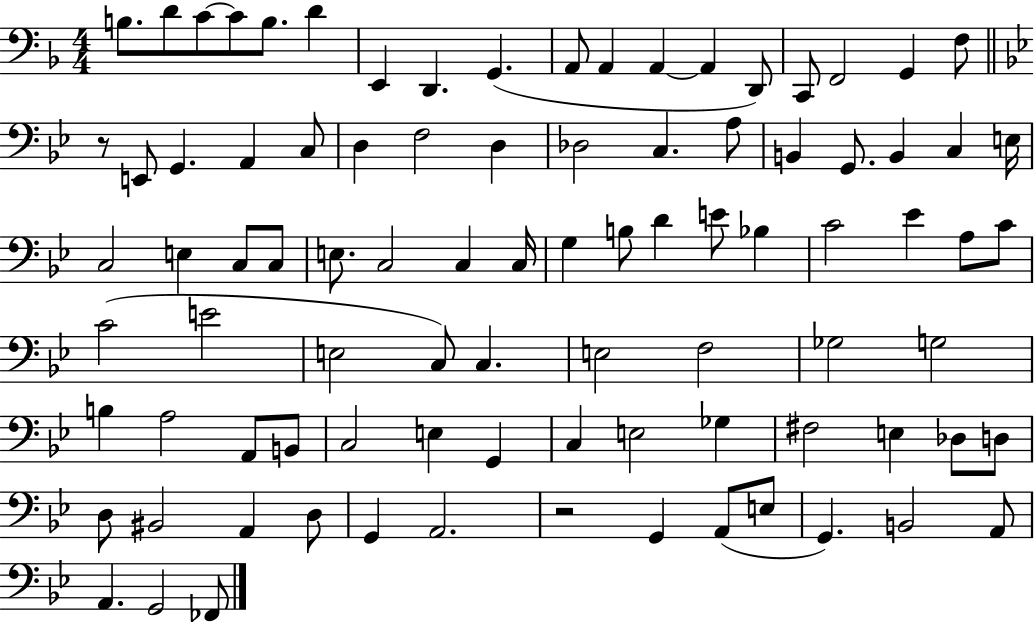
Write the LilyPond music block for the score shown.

{
  \clef bass
  \numericTimeSignature
  \time 4/4
  \key f \major
  b8. d'8 c'8~ c'8 b8. d'4 | e,4 d,4. g,4.( | a,8 a,4 a,4~ a,4 d,8) | c,8 f,2 g,4 f8 | \break \bar "||" \break \key bes \major r8 e,8 g,4. a,4 c8 | d4 f2 d4 | des2 c4. a8 | b,4 g,8. b,4 c4 e16 | \break c2 e4 c8 c8 | e8. c2 c4 c16 | g4 b8 d'4 e'8 bes4 | c'2 ees'4 a8 c'8 | \break c'2( e'2 | e2 c8) c4. | e2 f2 | ges2 g2 | \break b4 a2 a,8 b,8 | c2 e4 g,4 | c4 e2 ges4 | fis2 e4 des8 d8 | \break d8 bis,2 a,4 d8 | g,4 a,2. | r2 g,4 a,8( e8 | g,4.) b,2 a,8 | \break a,4. g,2 fes,8 | \bar "|."
}